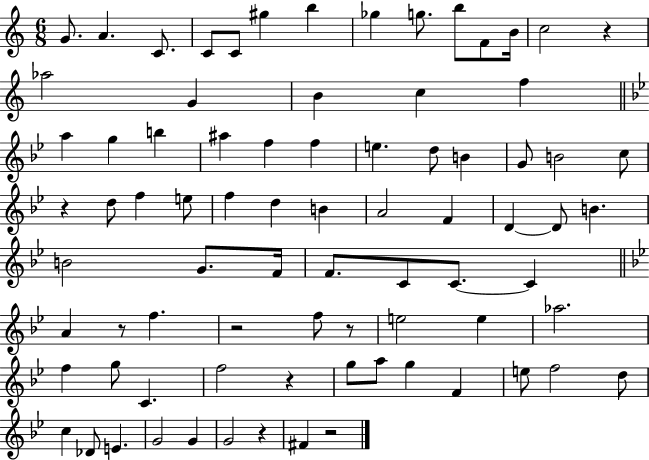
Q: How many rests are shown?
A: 8